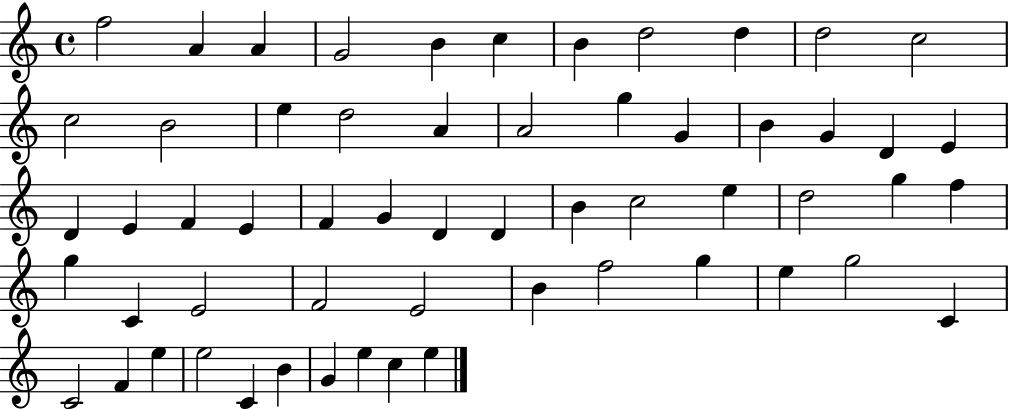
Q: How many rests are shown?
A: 0